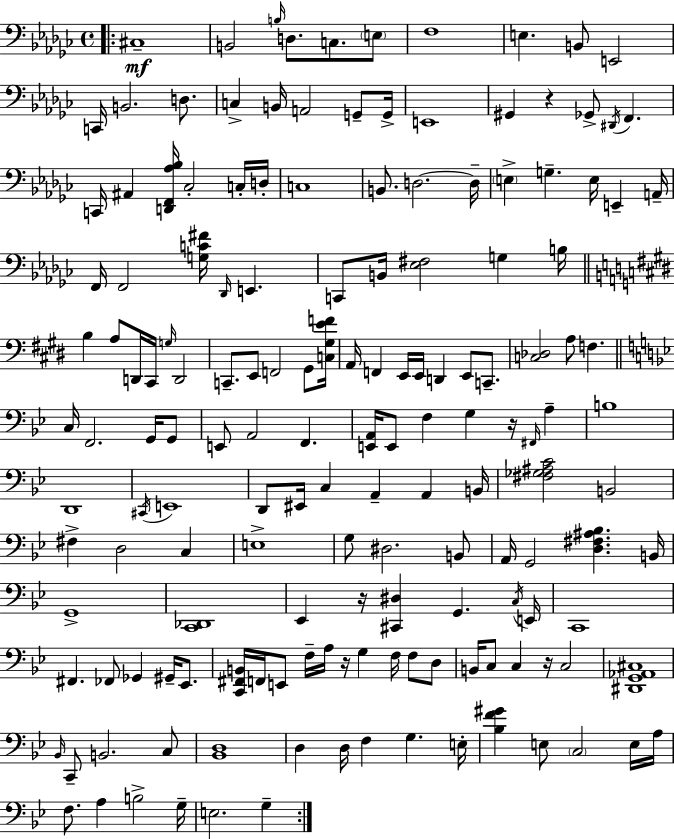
X:1
T:
M:C
L:1/8
K:Ebm clef=bass
|: !mf!!tenuto!^C,8 | =B,,4 {=B,/2} =D,3/2 =C,3/2 =E, | F,8 | =E,3 =B,, =E,,4 |
=C,,/2 =B,,6 =D,3/2 | !accent!=C,2 =B,,/2 =A,,4 !tenuto!=G,, !accent!=G,,/2 | =E,,8 | ^G,,2 z2 !accent!_G,, {/^D,,/2} F,,3 |
=C,,/2 ^A,,2 [=D,,F,,_A,B,]/2 ._C,4 .=C,/2 .=D,/2 | =C,8 | =B,,3/2 =D,6- !tenuto!=D,/2 | !accent!=E,2 !tenuto!=G,3 =E,/2 !tenuto!=E,,2 !tenuto!=A,,/2 |
F,,/2 F,,4 [=G,=C^F]/2 {D,,/2} =E,,3 | =C,, =B,,/2 [E,^F,]4 =G,2 =B,/2 ||
K:E clef=bass
B,2 A, =D,,/2 C,,/2 {=G,/2} =D,,4 | !tenuto!=C,,3/2 E,, =F,,4 G,, [=C,G,E=F]/2 | A,,/2 =F,,2 E,,/2 E,,/2 =D,,2 E,, !tenuto!=C,,3/2 | [=C,_D,]4 A, =F,3 ||
K:Bb clef=bass
C,/2 F,,6 G,,/2 G,, | =E,, A,,4 F,,3 | [=E,,A,,]/2 =E,, F,2 G,2 z/2 {^F,,/2} !tenuto!A,2 | =B,8 |
D,,8 | {/^C,,/2} =E,,8 | D,, ^E,,/2 C,2 !tenuto!A,,2 A,,2 =B,,/2 | [^F,_G,^A,C]4 =B,,4 |
!accent!^F,2 D,4 C,2 | !accent!=E,8 | G, ^D,6 =B,, | A,,/2 G,,4 [D,^F,^A,B,]3 =B,,/2 |
!accent!G,,8 | [C,,_D,,]8 | E,,2 z/2 [^C,,^D,]2 G,,3 {/=C,/2} =E,,/2 | C,,8 |
^F,,3 _F,, _G,,2 !tenuto!^G,,/2 E,,3/2 | [C,,^F,,=B,,]/2 =F,,/2 =E,, !tenuto!=F,/2 A,/2 z/2 G,2 =F,/2 =F, D, | =B,,/2 C, C,2 z/2 C,4 | [^D,,G,,_A,,^C,]8 |
{B,,/2} !tenuto!C,, =B,,6 C, | [B,,D,]8 | D,2 D,/2 F,2 G,3 .=E,/2 | [B,F^G]2 =E, C,4 =E,/2 A,/2 |
F,3/2 A,2 !accent!=B,4 !tenuto!G,/2 | =E,6 !tenuto!G,2 :|